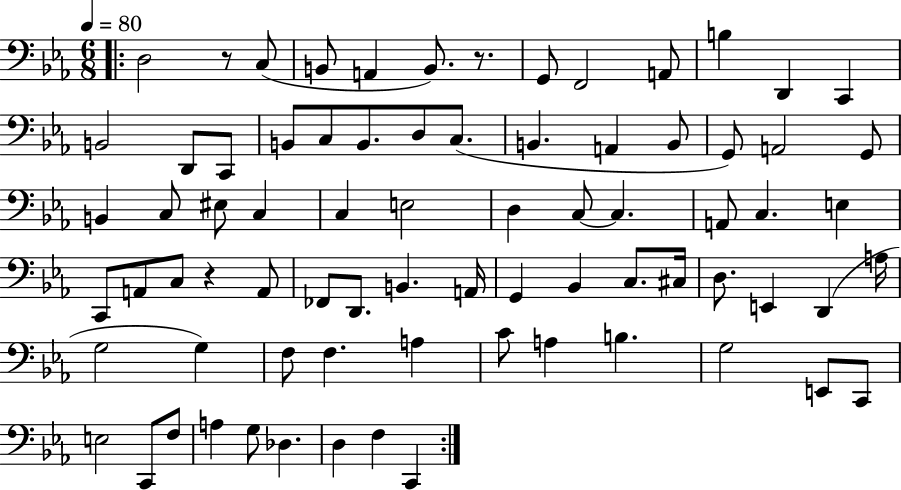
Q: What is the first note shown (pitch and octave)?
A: D3